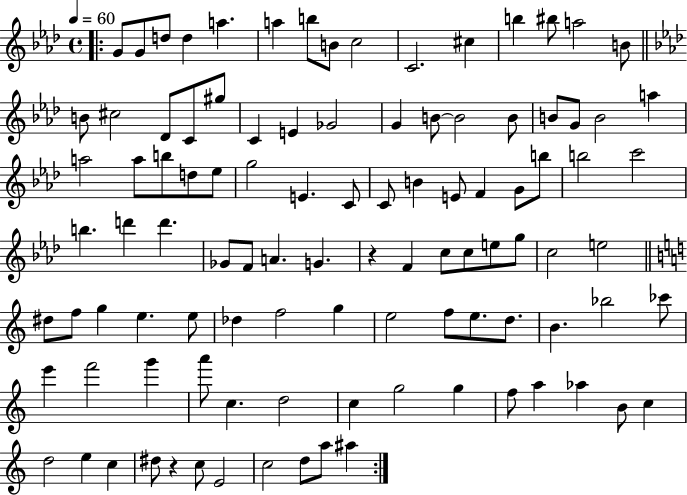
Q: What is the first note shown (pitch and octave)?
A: G4